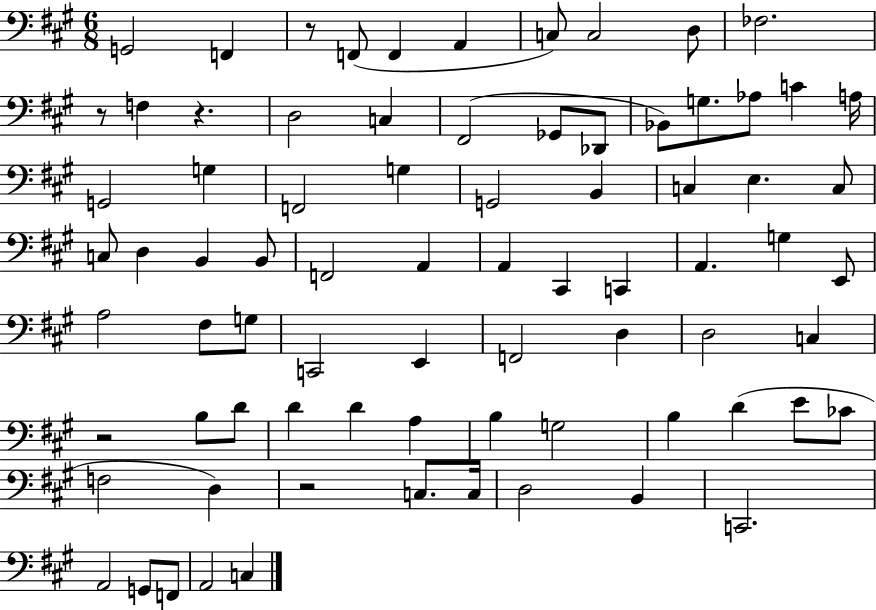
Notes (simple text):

G2/h F2/q R/e F2/e F2/q A2/q C3/e C3/h D3/e Fb3/h. R/e F3/q R/q. D3/h C3/q F#2/h Gb2/e Db2/e Bb2/e G3/e. Ab3/e C4/q A3/s G2/h G3/q F2/h G3/q G2/h B2/q C3/q E3/q. C3/e C3/e D3/q B2/q B2/e F2/h A2/q A2/q C#2/q C2/q A2/q. G3/q E2/e A3/h F#3/e G3/e C2/h E2/q F2/h D3/q D3/h C3/q R/h B3/e D4/e D4/q D4/q A3/q B3/q G3/h B3/q D4/q E4/e Cb4/e F3/h D3/q R/h C3/e. C3/s D3/h B2/q C2/h. A2/h G2/e F2/e A2/h C3/q